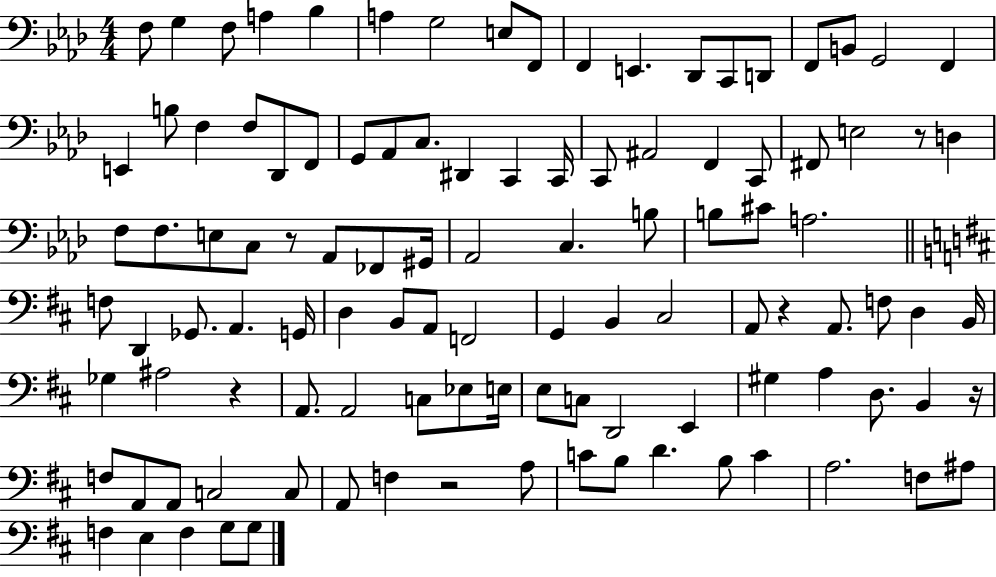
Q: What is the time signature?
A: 4/4